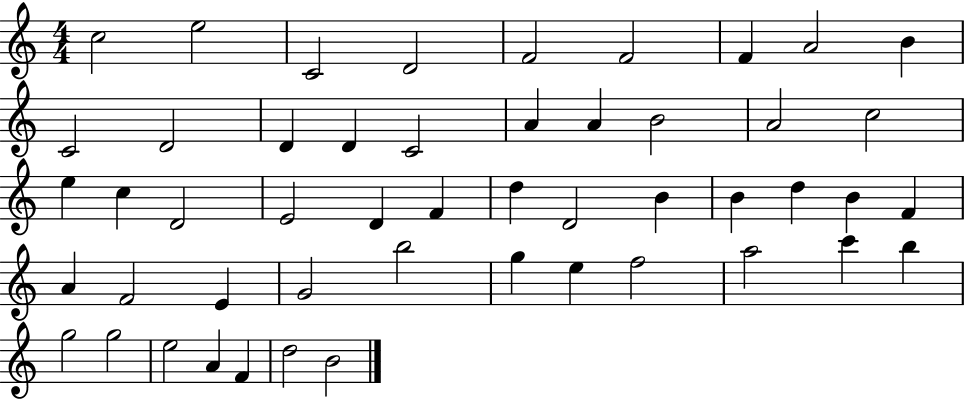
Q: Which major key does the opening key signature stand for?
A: C major